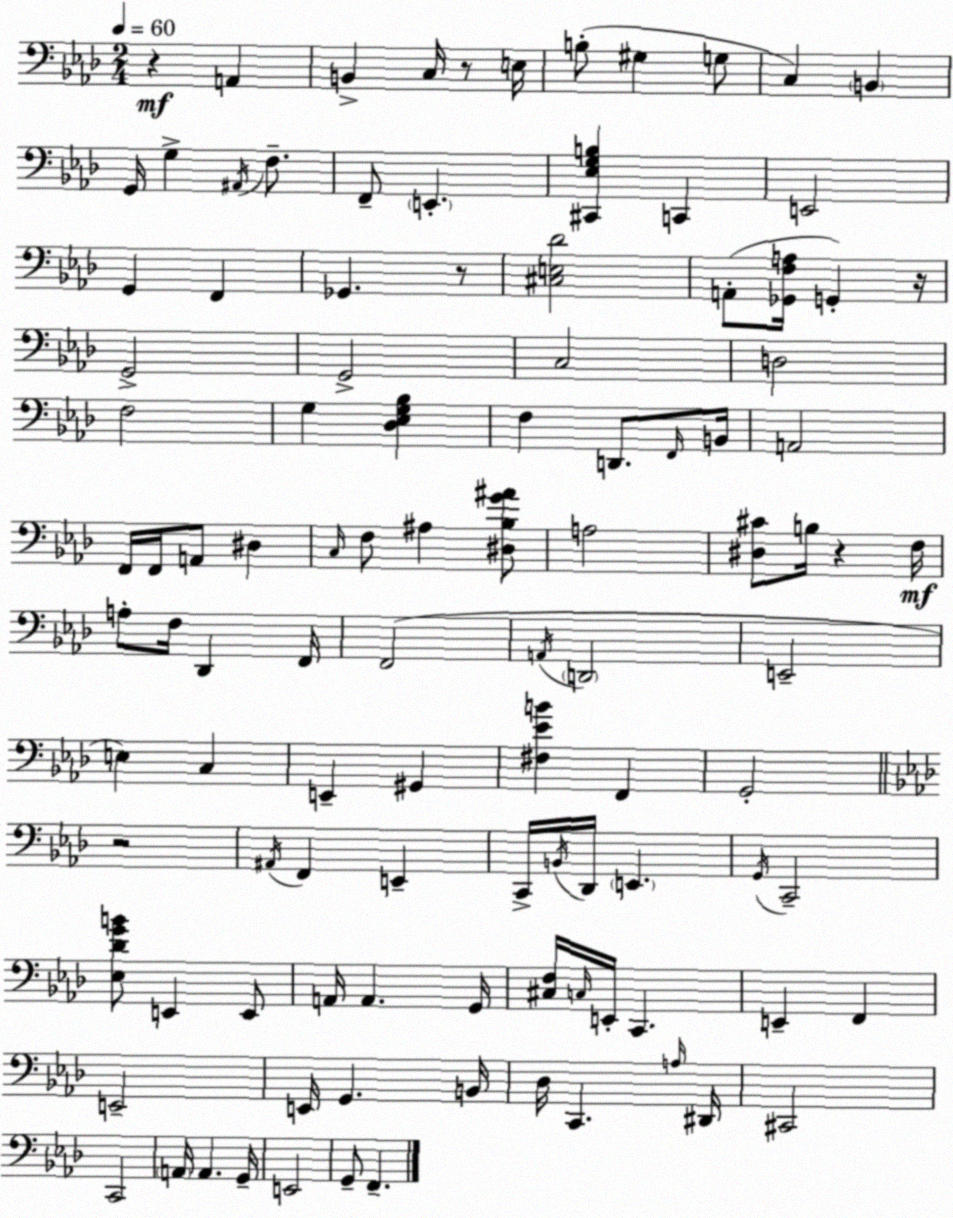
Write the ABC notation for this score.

X:1
T:
M:2/4
L:1/8
Q:1/4=60
K:Ab clef=bass
!mf!z2 =A,,2 | !accent!=B,,2 C,/2 z =E,/2 | (.=B, ^G,2 =G, | C,2) =B,,2 |
G,,/2 !accent!G,2 {/^A,,/2} !tenuto!F,3/2 | !tenuto!F,, .=E,,3 | [^C,,E,G,=B,]2 =C,,2 | =E,,4 |
G,,2 F,,2 | _G,,3 z | [^C,=E,D]4 | (.=A,, [_G,,F,=A,]/2 .=G,,2) z/2 |
!accent!G,,4 | !accent!G,,4 | C,4 | =D,4 |
F,4 | G,2 [D,E,G,B,]2 | F,2 =D,,3/2 {F,,/2} =B,,/2 | =A,,4 |
F,,/2 F,,/2 =A,, ^D,2 | {C,/2} F, ^A,2 [^D,B,G^A] | =A,4 | [^D,^C] =B,/2 z2 !mf!F,/2 |
.=A, F,/2 D,,2 F,,/2 | (F,,4 | {/=A,,/2} =D,,4 | !tenuto!=E,,4 |
=E,2) C,2 | !tenuto!=E,,2 ^G,,2 | [^F,E=B]2 =F,,2 | .G,,4 ||
K:Fm clef=bass
z4 | {/^A,,/2} F,,2 !tenuto!=E,,2 | !accent!C,,/2 {/=B,,/2} D,,/2 =E,,3 | {/G,,/2} !tenuto!C,,4 |
[E,DG=B] =E,,2 =E,, | =A,,/2 =A,,3 G,,/2 | [^C,F,]/2 {=C,/2} .=E,,/2 =C,,3 | !tenuto!=E,,2 F,,2 |
!tenuto!=E,,4 | =E,,/2 G,,3 =B,,/2 | D,/2 C,,3 {=A,/2} ^D,,/2 | ^C,,4 |
C,,4 | =A,,/2 =A,,3 !tenuto!G,,/2 | =E,,4 | !tenuto!G,, !tenuto!F,,3 |]